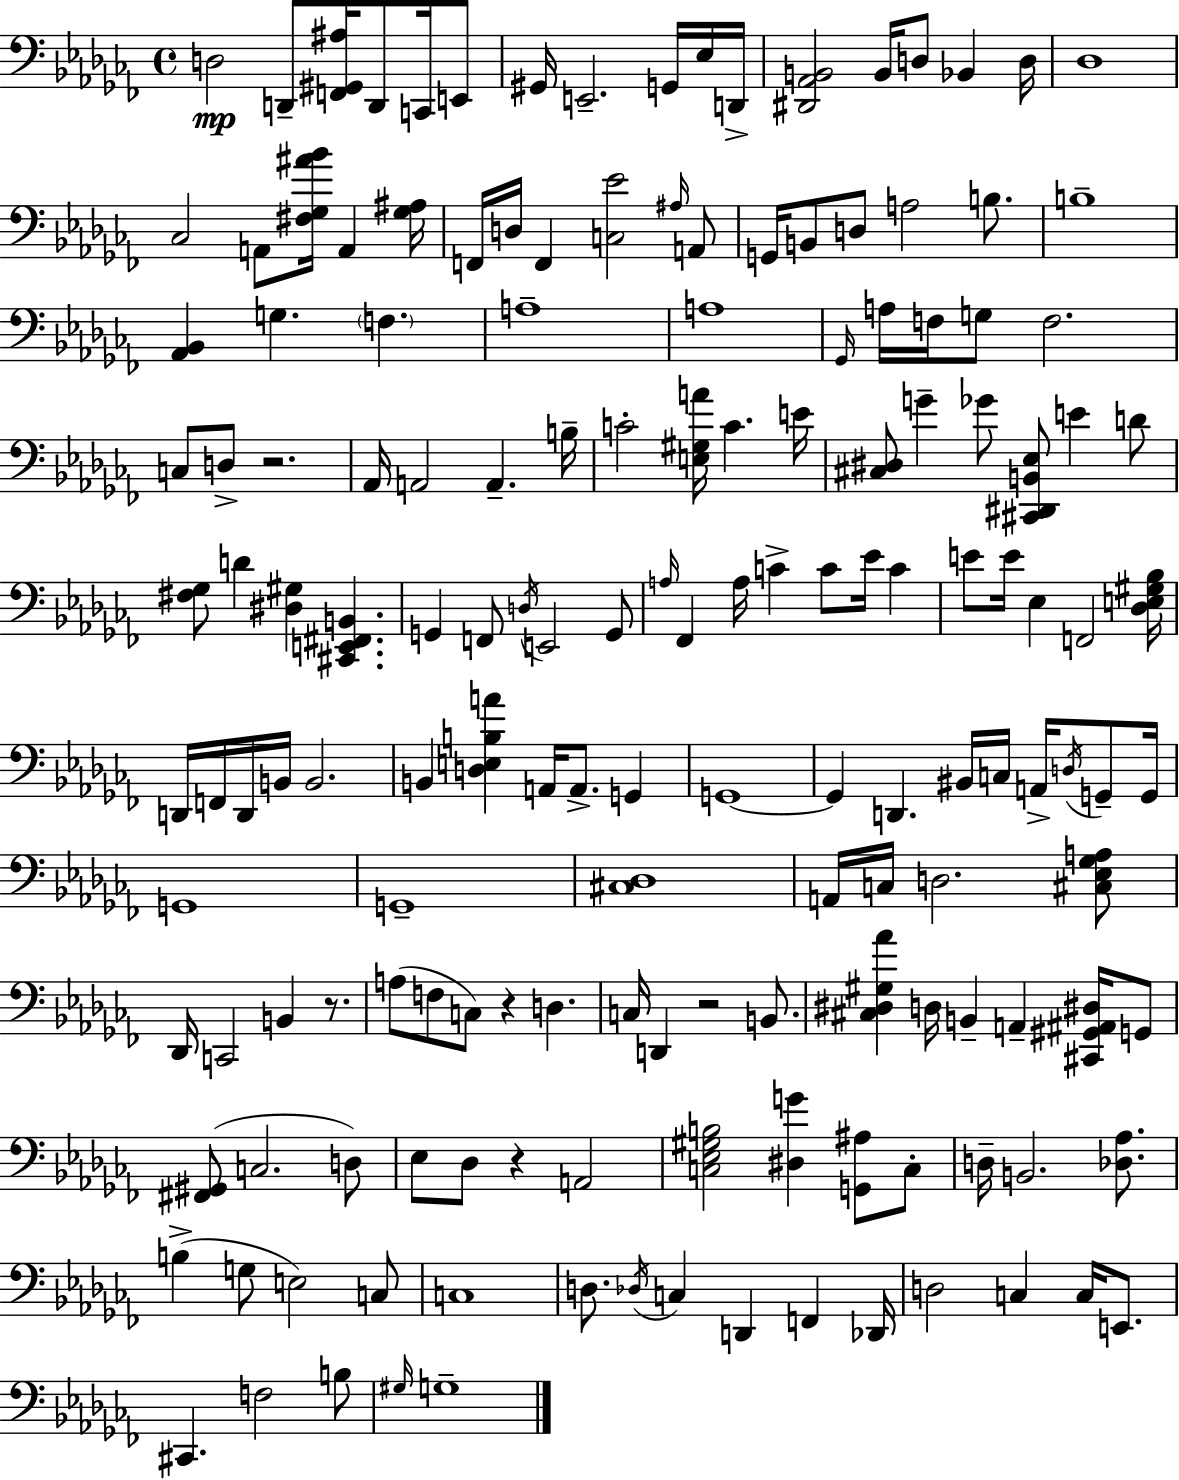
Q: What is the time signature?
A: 4/4